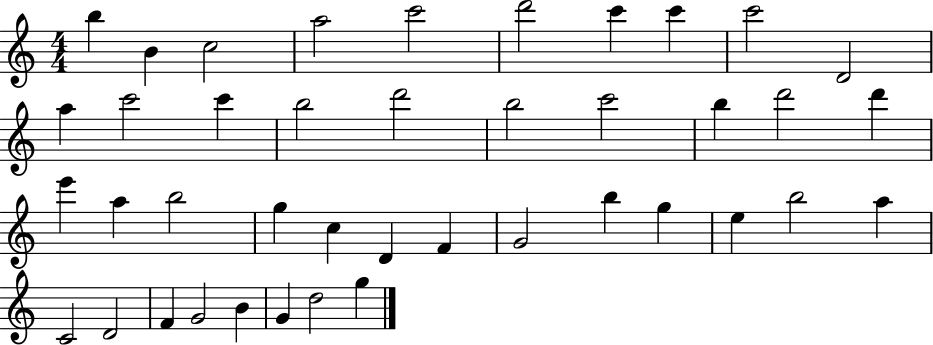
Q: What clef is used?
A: treble